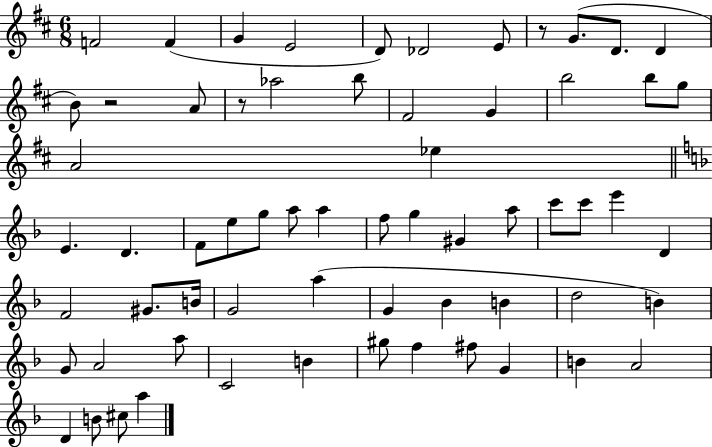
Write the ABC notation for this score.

X:1
T:
M:6/8
L:1/8
K:D
=F4 (=F2 | G2 E4 | D) _D4 E | z (G3/2 D3/2 D2 |
B) z4 A | z _a4 b | F4 G2 | b4 b g |
A4 _e2 ||
K:F
E3 D3 | F e g a a2 | f g2 ^G2 a | c' c' e'2 D2 |
F4 ^G3/2 =B/2 | G4 (a2 | G2 B2 =B2 | d4 =B2) |
G A4 a | C4 =B2 | ^g f2 ^f =G2 | =B2 A4 |
D2 =B ^c a2 |]